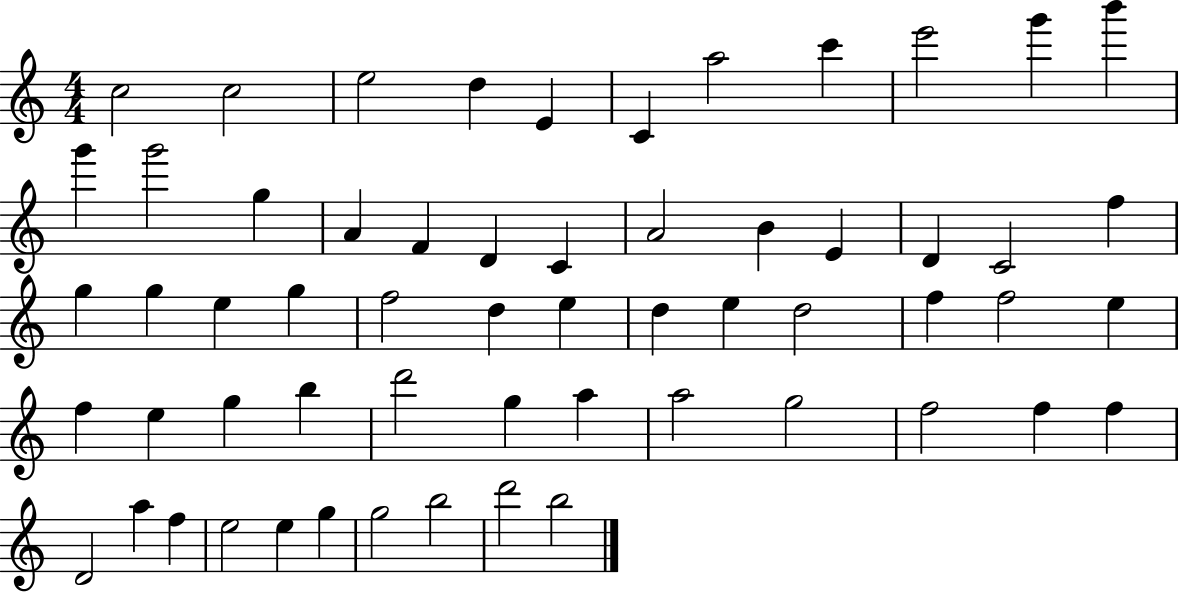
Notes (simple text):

C5/h C5/h E5/h D5/q E4/q C4/q A5/h C6/q E6/h G6/q B6/q G6/q G6/h G5/q A4/q F4/q D4/q C4/q A4/h B4/q E4/q D4/q C4/h F5/q G5/q G5/q E5/q G5/q F5/h D5/q E5/q D5/q E5/q D5/h F5/q F5/h E5/q F5/q E5/q G5/q B5/q D6/h G5/q A5/q A5/h G5/h F5/h F5/q F5/q D4/h A5/q F5/q E5/h E5/q G5/q G5/h B5/h D6/h B5/h